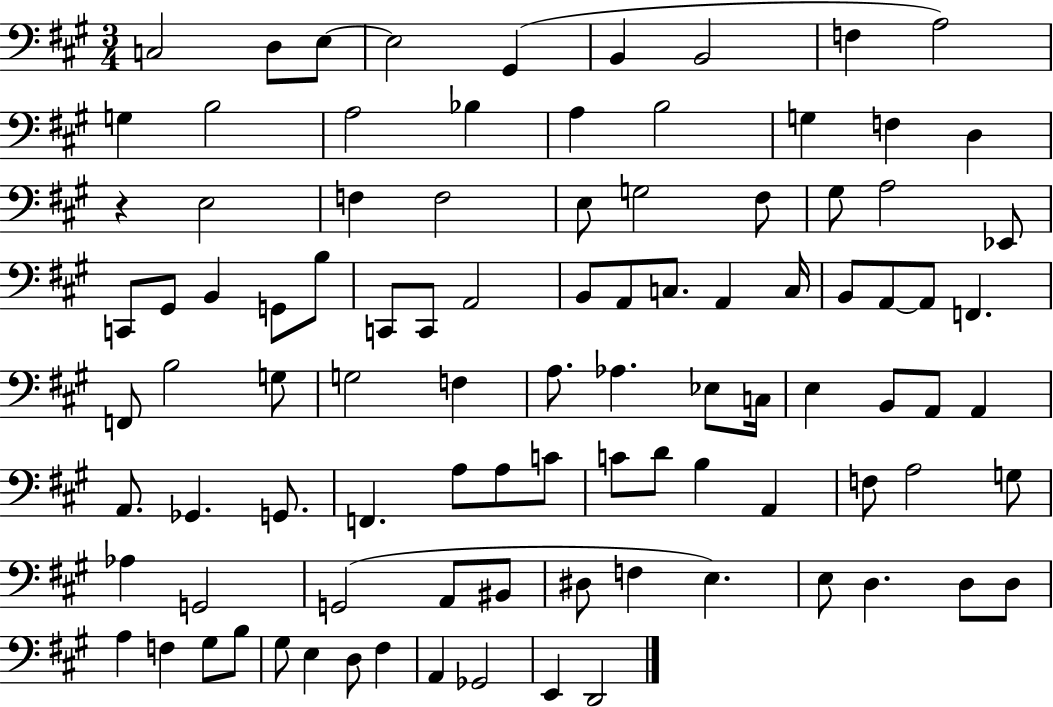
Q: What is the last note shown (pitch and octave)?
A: D2